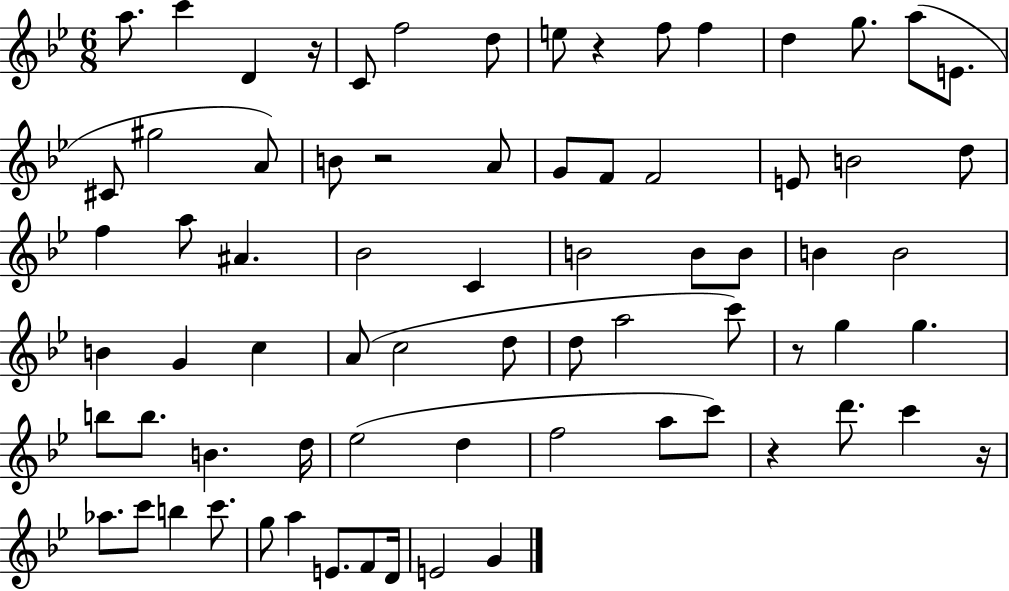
{
  \clef treble
  \numericTimeSignature
  \time 6/8
  \key bes \major
  a''8. c'''4 d'4 r16 | c'8 f''2 d''8 | e''8 r4 f''8 f''4 | d''4 g''8. a''8( e'8. | \break cis'8 gis''2 a'8) | b'8 r2 a'8 | g'8 f'8 f'2 | e'8 b'2 d''8 | \break f''4 a''8 ais'4. | bes'2 c'4 | b'2 b'8 b'8 | b'4 b'2 | \break b'4 g'4 c''4 | a'8( c''2 d''8 | d''8 a''2 c'''8) | r8 g''4 g''4. | \break b''8 b''8. b'4. d''16 | ees''2( d''4 | f''2 a''8 c'''8) | r4 d'''8. c'''4 r16 | \break aes''8. c'''8 b''4 c'''8. | g''8 a''4 e'8. f'8 d'16 | e'2 g'4 | \bar "|."
}